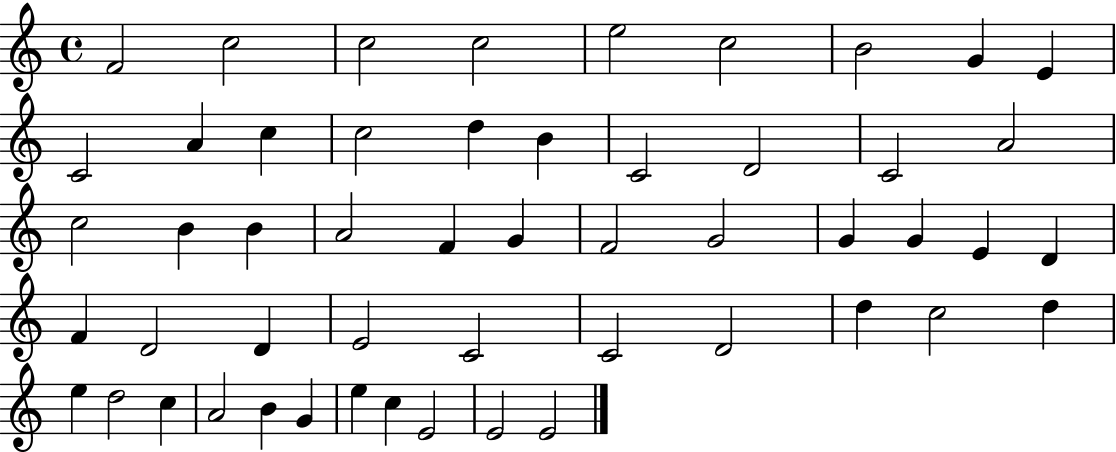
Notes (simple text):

F4/h C5/h C5/h C5/h E5/h C5/h B4/h G4/q E4/q C4/h A4/q C5/q C5/h D5/q B4/q C4/h D4/h C4/h A4/h C5/h B4/q B4/q A4/h F4/q G4/q F4/h G4/h G4/q G4/q E4/q D4/q F4/q D4/h D4/q E4/h C4/h C4/h D4/h D5/q C5/h D5/q E5/q D5/h C5/q A4/h B4/q G4/q E5/q C5/q E4/h E4/h E4/h